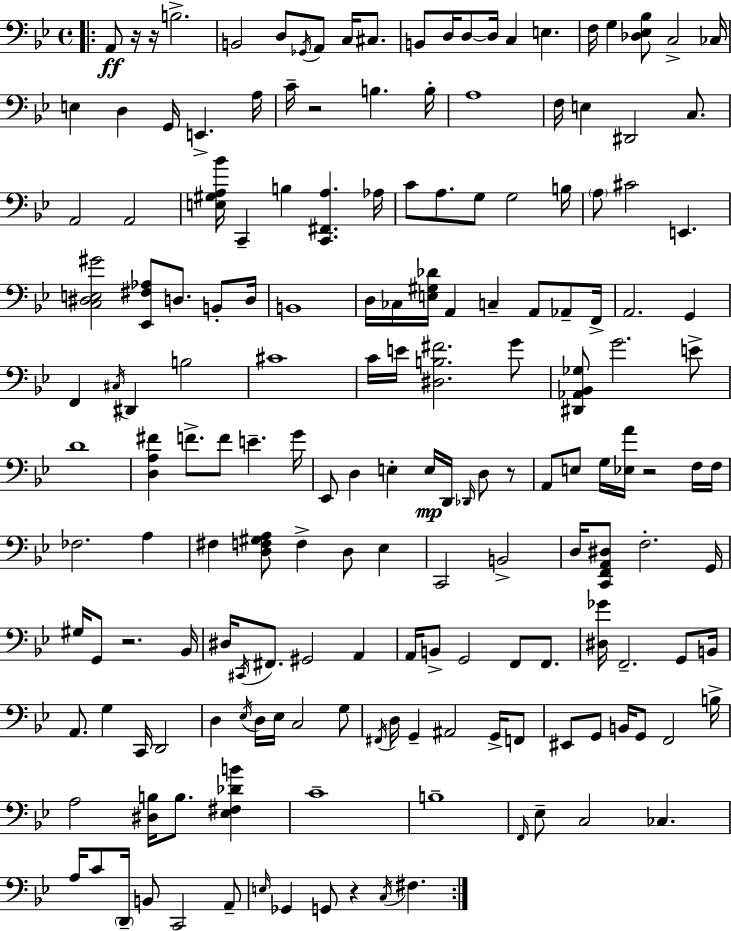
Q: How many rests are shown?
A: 7